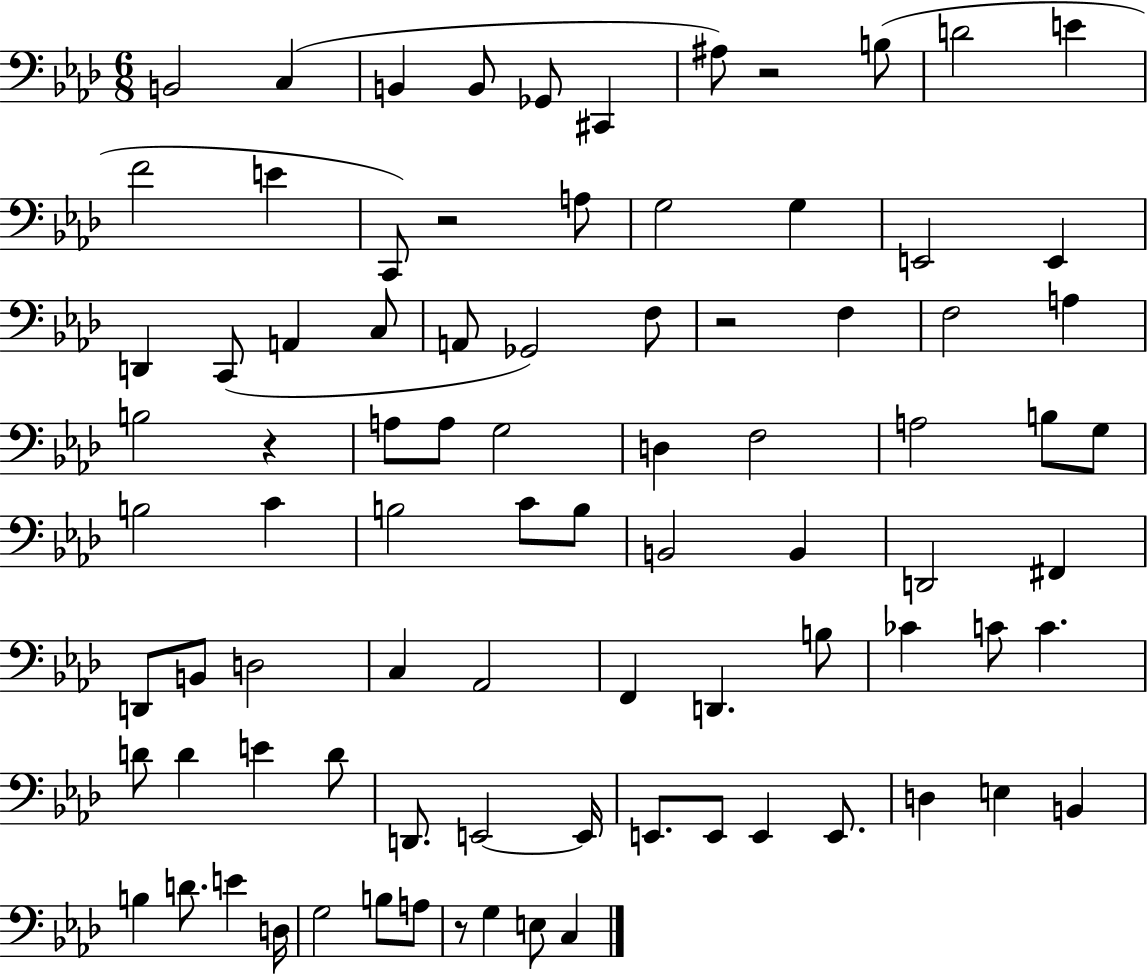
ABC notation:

X:1
T:
M:6/8
L:1/8
K:Ab clef=bass
=B,,4 (C,2 | =B,,2 =B,, _G,, ^C,,2 | ^A,) z4 (=B, | =D4 =E2 |
F4 =E2 | C,,) z4 =A, | G,4 G,2 | =E,,4 =E,,2 |
=D,,2 (C,, =A,,2 C, | =A,, _G,,4) F, | z4 F,2 | F,4 =A,2 |
=B,4 z2 | =A, =A, G,4 | =D,2 F,4 | =A,4 =B, G, |
=B,4 C2 | =B,4 C =B, | =B,,4 =B,,2 | =D,,4 ^F,,2 |
=D,, =B,, =D,4 | C,2 A,,4 | F,,2 =D,,3 =B, | _C2 =C =C3 |
=D =D2 =E2 =D | =D,,3/2 =E,,4- =E,,/2 | =E,,3/2 =E,, =E,,2 =E,,3/2 | =D,2 =E,2 =B,,2 |
=B,2 =D3/2 =E2 =D,/2 | G,4 =B, =A, | z G,2 =E, C,2 |]